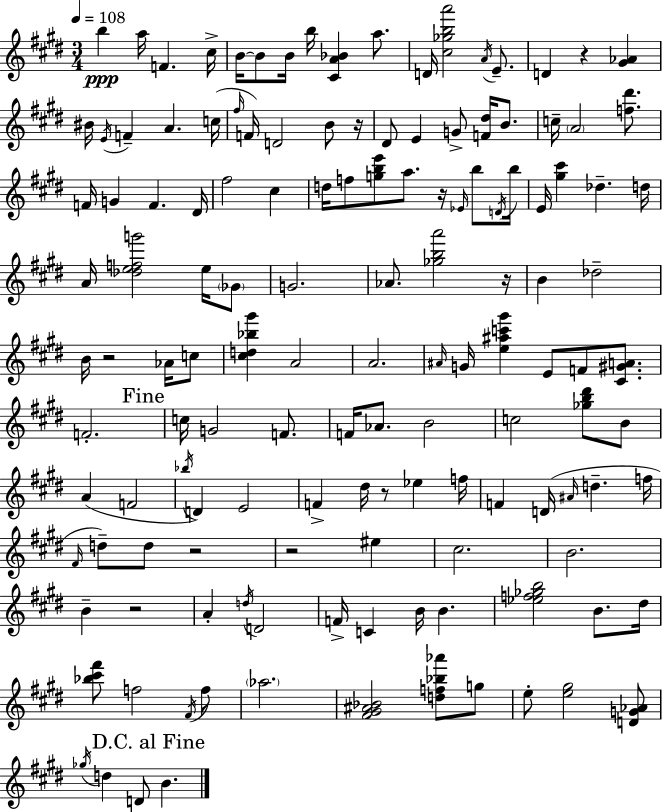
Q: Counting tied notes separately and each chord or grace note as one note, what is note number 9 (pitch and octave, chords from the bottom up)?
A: [C#4,A4,Bb4]